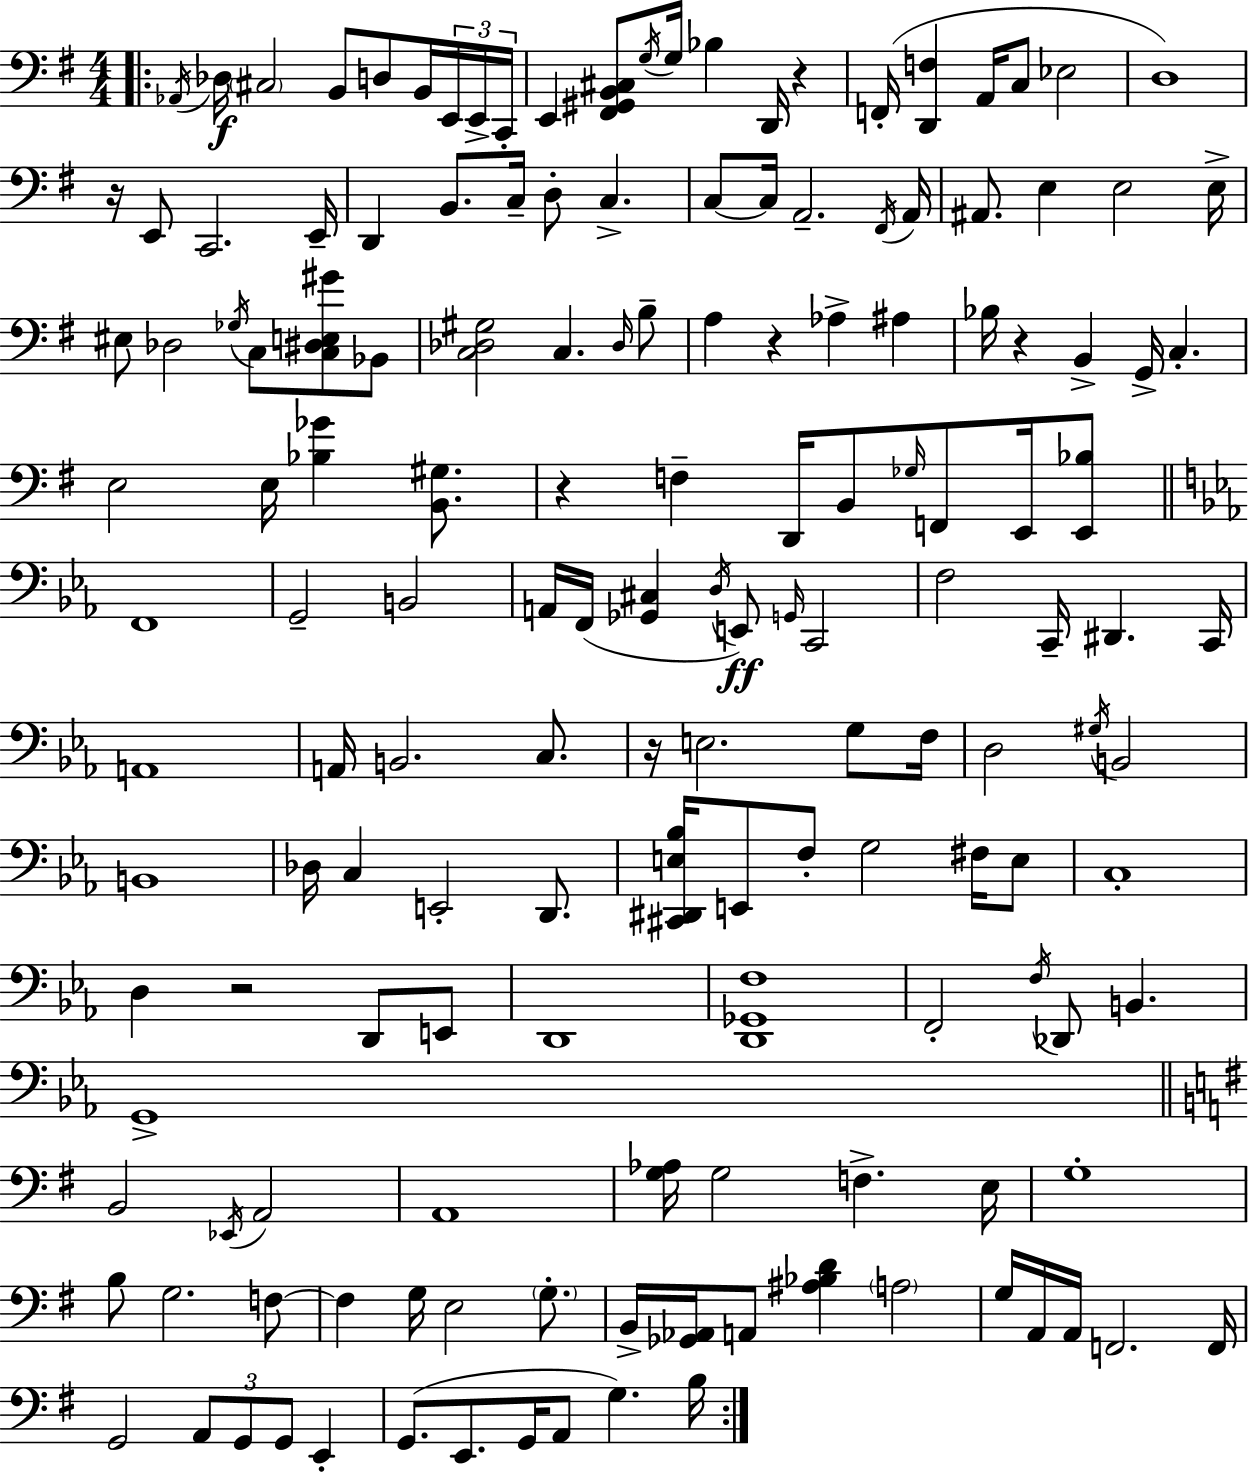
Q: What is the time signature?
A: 4/4